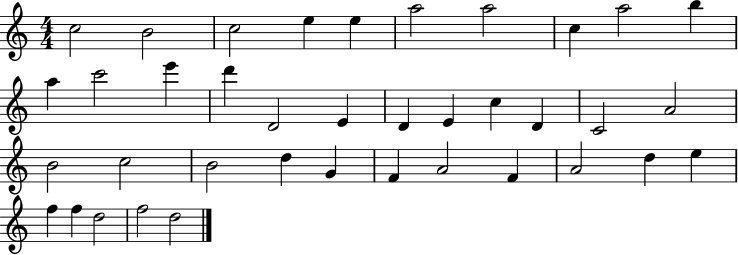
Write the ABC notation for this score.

X:1
T:
M:4/4
L:1/8
K:C
c4 B4 | c4 e2 e2 | a4 a4 | c2 a4 b2 |
a2 c'4 e'2 | d'2 D4 E2 | D2 E2 c2 D2 | C4 A4 |
B4 c4 | B4 d2 G2 | F2 A4 F2 | A4 d2 e2 |
f2 f2 d4 | f4 d4 |]